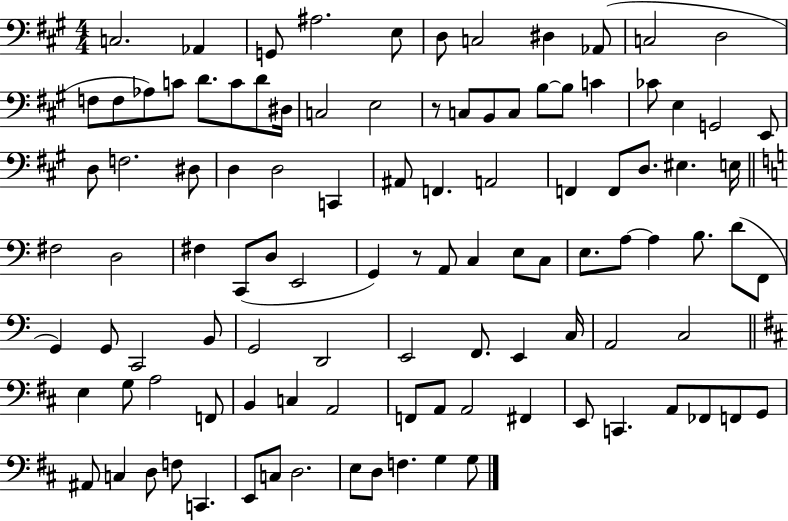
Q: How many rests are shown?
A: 2